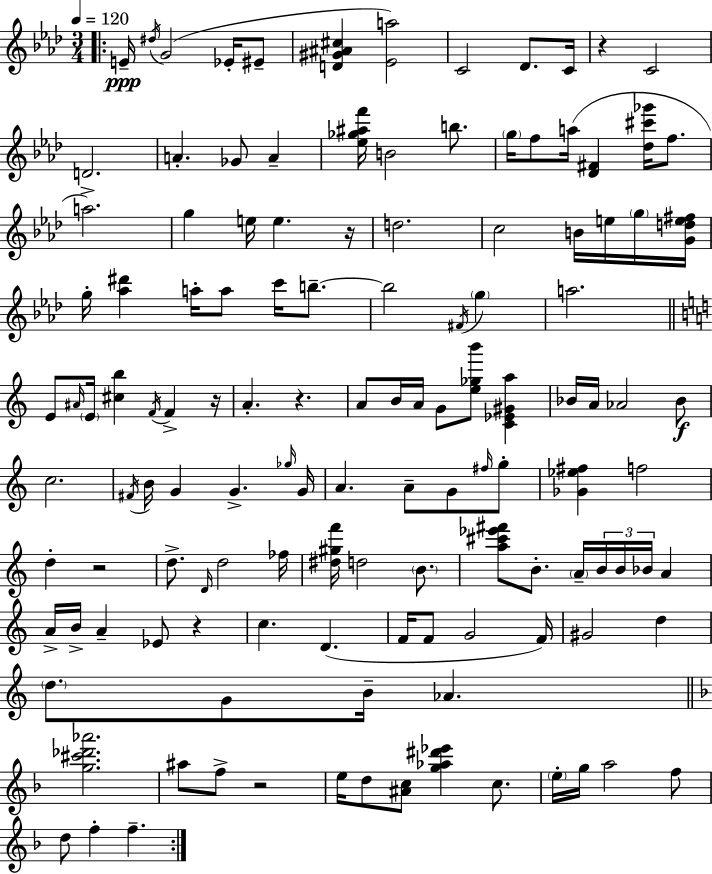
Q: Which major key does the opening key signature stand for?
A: Ab major